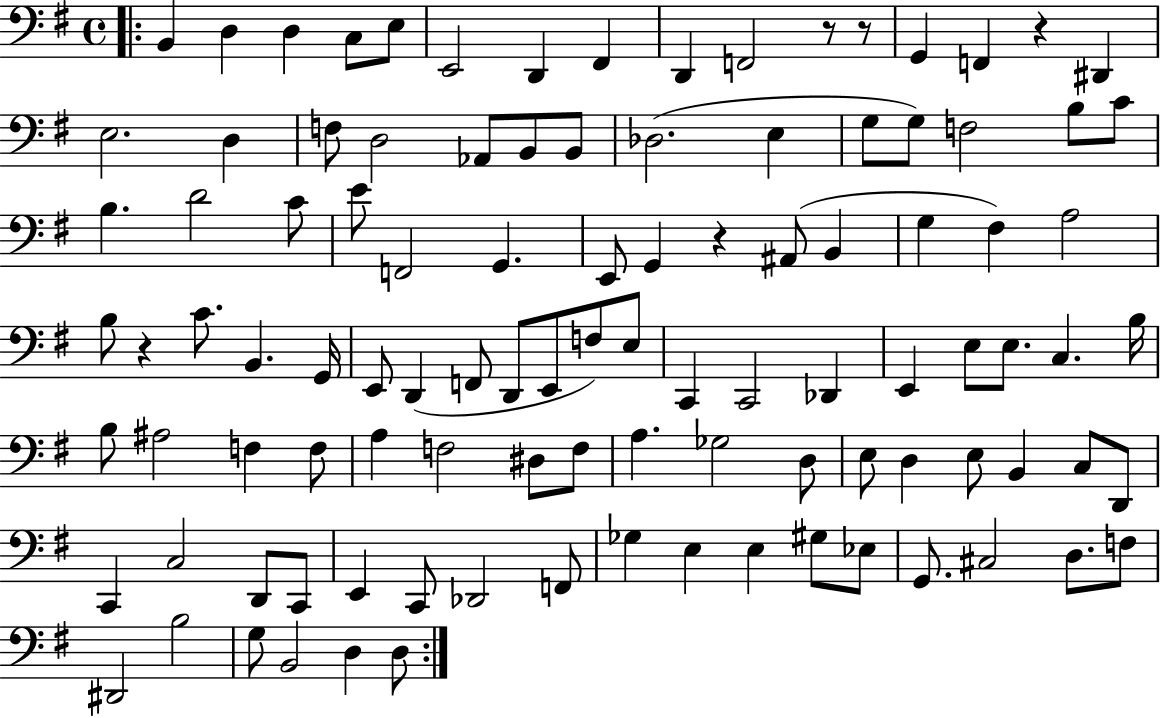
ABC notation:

X:1
T:
M:C
L:1/8
K:G clef=bass
|: B,,2 D,2 D,2 C, E, | E,,4 D,,2 F,,2 | D,,2 =F,,4 z z | G,,2 =F,,2 z2 ^D,,2 |
E,6 D,2 | =F, D,4 _A,, B,, B,, | (_D,6 E,2 | G, G,) =F,4 B, C |
B,3 D4 C | E =F,,4 G,,3 | E,, G,,2 z2 (^A,, B,,2 | G,2 F,2) A,4 |
B, z2 C3/2 B,,3 G,,/2 | E,, (D,,2 =F,, D,, E,, =F,) E, | C,,2 C,,4 _D,,2 | E,,2 E, E,3/2 C,3 B,/2 |
B, ^A,4 =F,2 =F, | A,2 =F,4 ^D, =F, | A,3 _G,4 D, | E, D,2 E, B,,2 C, D,, |
C,,2 C,4 D,, C,, | E,,2 C,, _D,,4 =F,, | _G,2 E,2 E,2 ^G, _E, | G,,3/2 ^C,4 D,3/2 =F, |
^D,,4 B,4 | G, B,,4 D,2 D, :|